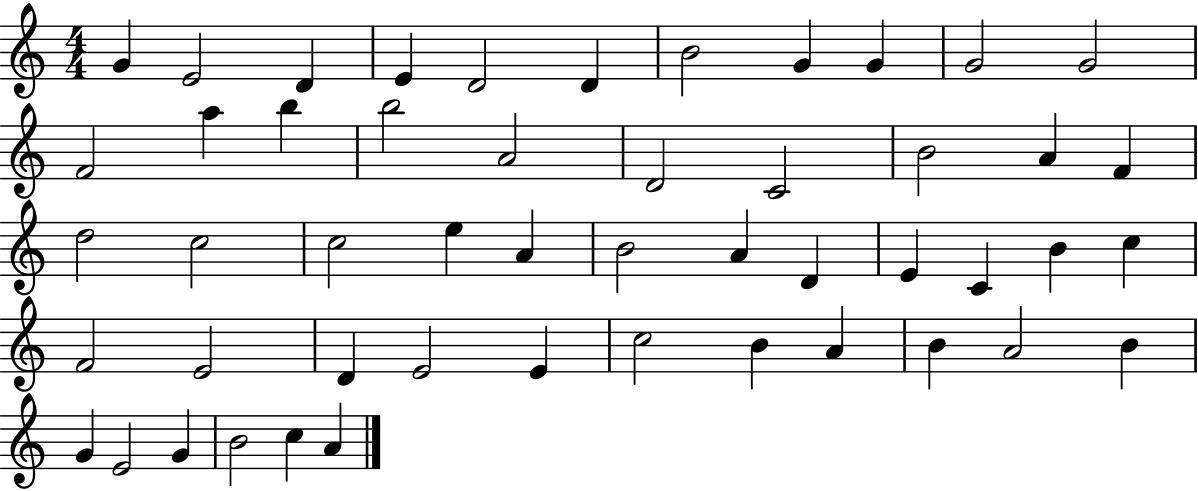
G4/q E4/h D4/q E4/q D4/h D4/q B4/h G4/q G4/q G4/h G4/h F4/h A5/q B5/q B5/h A4/h D4/h C4/h B4/h A4/q F4/q D5/h C5/h C5/h E5/q A4/q B4/h A4/q D4/q E4/q C4/q B4/q C5/q F4/h E4/h D4/q E4/h E4/q C5/h B4/q A4/q B4/q A4/h B4/q G4/q E4/h G4/q B4/h C5/q A4/q